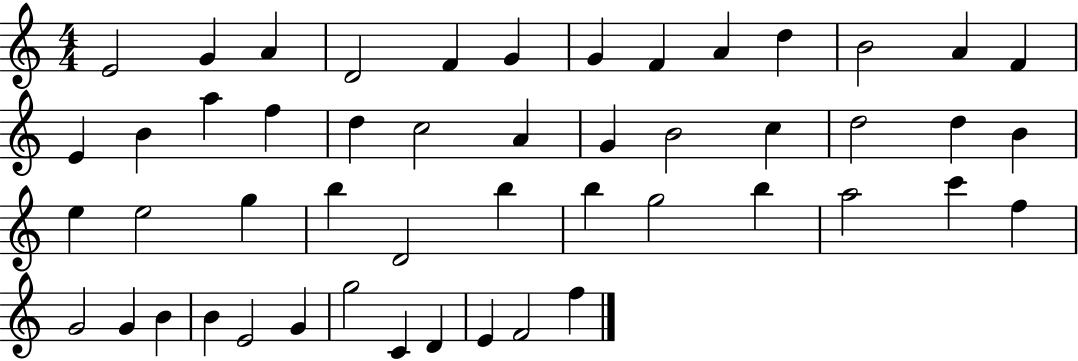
X:1
T:
M:4/4
L:1/8
K:C
E4 G2 A2 | D4 F2 G2 | G2 F2 A2 d2 | B4 A2 F2 |
E2 B2 a2 f2 | d2 c4 A2 | G2 B4 c2 | d4 d2 B2 |
e2 e4 g2 | b2 D4 b2 | b2 g4 b2 | a4 c'2 f2 |
G4 G2 B2 | B2 E4 G2 | g4 C2 D2 | E2 F4 f2 |]